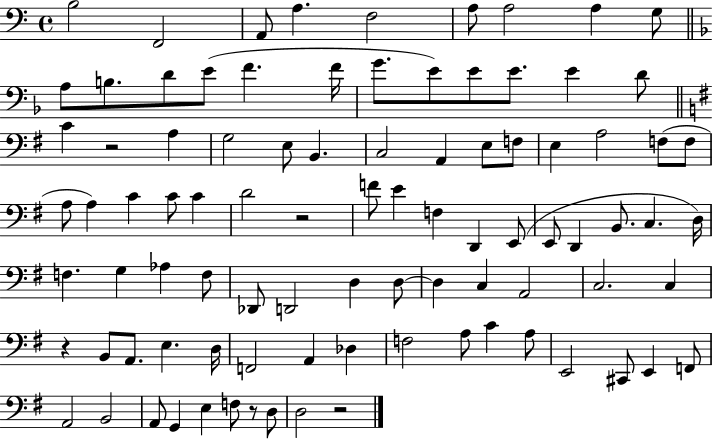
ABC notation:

X:1
T:
M:C
L:1/8
K:C clef=bass
B,4 F,,4 | A,, A,3 F,4 | A, A,4 A,2 G, ||
K:Dm clef=bass
A, =B,3/2 D (E F3 F/2 | G3/2 E) E E3/2 E2 D ||
K:G clef=bass
C2 z4 A,2 | G,4 E, B,,3 | C,4 A,,2 E, =F, | E,2 A,4 (=F, =F, |
A, A,2) C2 C C2 | D4 z4 | =F E2 =F,2 D,,2 (E,, | E,, D,,2 B,,3/2 C,3 D,/2) |
=F,3 G,2 _A,2 =F, | _D,, =D,,4 =D,2 =D,- | D,2 C,2 A,,4 | C,6 C,2 |
z2 B,, A,,3/2 E,3 D,/2 | =F,,4 A,,2 _D,2 | =F,4 A, C2 A, | E,,4 ^C,, E,,2 =F,, |
A,,4 B,,4 | A,, G,,2 E,2 =F, z D, | D,4 z4 |]